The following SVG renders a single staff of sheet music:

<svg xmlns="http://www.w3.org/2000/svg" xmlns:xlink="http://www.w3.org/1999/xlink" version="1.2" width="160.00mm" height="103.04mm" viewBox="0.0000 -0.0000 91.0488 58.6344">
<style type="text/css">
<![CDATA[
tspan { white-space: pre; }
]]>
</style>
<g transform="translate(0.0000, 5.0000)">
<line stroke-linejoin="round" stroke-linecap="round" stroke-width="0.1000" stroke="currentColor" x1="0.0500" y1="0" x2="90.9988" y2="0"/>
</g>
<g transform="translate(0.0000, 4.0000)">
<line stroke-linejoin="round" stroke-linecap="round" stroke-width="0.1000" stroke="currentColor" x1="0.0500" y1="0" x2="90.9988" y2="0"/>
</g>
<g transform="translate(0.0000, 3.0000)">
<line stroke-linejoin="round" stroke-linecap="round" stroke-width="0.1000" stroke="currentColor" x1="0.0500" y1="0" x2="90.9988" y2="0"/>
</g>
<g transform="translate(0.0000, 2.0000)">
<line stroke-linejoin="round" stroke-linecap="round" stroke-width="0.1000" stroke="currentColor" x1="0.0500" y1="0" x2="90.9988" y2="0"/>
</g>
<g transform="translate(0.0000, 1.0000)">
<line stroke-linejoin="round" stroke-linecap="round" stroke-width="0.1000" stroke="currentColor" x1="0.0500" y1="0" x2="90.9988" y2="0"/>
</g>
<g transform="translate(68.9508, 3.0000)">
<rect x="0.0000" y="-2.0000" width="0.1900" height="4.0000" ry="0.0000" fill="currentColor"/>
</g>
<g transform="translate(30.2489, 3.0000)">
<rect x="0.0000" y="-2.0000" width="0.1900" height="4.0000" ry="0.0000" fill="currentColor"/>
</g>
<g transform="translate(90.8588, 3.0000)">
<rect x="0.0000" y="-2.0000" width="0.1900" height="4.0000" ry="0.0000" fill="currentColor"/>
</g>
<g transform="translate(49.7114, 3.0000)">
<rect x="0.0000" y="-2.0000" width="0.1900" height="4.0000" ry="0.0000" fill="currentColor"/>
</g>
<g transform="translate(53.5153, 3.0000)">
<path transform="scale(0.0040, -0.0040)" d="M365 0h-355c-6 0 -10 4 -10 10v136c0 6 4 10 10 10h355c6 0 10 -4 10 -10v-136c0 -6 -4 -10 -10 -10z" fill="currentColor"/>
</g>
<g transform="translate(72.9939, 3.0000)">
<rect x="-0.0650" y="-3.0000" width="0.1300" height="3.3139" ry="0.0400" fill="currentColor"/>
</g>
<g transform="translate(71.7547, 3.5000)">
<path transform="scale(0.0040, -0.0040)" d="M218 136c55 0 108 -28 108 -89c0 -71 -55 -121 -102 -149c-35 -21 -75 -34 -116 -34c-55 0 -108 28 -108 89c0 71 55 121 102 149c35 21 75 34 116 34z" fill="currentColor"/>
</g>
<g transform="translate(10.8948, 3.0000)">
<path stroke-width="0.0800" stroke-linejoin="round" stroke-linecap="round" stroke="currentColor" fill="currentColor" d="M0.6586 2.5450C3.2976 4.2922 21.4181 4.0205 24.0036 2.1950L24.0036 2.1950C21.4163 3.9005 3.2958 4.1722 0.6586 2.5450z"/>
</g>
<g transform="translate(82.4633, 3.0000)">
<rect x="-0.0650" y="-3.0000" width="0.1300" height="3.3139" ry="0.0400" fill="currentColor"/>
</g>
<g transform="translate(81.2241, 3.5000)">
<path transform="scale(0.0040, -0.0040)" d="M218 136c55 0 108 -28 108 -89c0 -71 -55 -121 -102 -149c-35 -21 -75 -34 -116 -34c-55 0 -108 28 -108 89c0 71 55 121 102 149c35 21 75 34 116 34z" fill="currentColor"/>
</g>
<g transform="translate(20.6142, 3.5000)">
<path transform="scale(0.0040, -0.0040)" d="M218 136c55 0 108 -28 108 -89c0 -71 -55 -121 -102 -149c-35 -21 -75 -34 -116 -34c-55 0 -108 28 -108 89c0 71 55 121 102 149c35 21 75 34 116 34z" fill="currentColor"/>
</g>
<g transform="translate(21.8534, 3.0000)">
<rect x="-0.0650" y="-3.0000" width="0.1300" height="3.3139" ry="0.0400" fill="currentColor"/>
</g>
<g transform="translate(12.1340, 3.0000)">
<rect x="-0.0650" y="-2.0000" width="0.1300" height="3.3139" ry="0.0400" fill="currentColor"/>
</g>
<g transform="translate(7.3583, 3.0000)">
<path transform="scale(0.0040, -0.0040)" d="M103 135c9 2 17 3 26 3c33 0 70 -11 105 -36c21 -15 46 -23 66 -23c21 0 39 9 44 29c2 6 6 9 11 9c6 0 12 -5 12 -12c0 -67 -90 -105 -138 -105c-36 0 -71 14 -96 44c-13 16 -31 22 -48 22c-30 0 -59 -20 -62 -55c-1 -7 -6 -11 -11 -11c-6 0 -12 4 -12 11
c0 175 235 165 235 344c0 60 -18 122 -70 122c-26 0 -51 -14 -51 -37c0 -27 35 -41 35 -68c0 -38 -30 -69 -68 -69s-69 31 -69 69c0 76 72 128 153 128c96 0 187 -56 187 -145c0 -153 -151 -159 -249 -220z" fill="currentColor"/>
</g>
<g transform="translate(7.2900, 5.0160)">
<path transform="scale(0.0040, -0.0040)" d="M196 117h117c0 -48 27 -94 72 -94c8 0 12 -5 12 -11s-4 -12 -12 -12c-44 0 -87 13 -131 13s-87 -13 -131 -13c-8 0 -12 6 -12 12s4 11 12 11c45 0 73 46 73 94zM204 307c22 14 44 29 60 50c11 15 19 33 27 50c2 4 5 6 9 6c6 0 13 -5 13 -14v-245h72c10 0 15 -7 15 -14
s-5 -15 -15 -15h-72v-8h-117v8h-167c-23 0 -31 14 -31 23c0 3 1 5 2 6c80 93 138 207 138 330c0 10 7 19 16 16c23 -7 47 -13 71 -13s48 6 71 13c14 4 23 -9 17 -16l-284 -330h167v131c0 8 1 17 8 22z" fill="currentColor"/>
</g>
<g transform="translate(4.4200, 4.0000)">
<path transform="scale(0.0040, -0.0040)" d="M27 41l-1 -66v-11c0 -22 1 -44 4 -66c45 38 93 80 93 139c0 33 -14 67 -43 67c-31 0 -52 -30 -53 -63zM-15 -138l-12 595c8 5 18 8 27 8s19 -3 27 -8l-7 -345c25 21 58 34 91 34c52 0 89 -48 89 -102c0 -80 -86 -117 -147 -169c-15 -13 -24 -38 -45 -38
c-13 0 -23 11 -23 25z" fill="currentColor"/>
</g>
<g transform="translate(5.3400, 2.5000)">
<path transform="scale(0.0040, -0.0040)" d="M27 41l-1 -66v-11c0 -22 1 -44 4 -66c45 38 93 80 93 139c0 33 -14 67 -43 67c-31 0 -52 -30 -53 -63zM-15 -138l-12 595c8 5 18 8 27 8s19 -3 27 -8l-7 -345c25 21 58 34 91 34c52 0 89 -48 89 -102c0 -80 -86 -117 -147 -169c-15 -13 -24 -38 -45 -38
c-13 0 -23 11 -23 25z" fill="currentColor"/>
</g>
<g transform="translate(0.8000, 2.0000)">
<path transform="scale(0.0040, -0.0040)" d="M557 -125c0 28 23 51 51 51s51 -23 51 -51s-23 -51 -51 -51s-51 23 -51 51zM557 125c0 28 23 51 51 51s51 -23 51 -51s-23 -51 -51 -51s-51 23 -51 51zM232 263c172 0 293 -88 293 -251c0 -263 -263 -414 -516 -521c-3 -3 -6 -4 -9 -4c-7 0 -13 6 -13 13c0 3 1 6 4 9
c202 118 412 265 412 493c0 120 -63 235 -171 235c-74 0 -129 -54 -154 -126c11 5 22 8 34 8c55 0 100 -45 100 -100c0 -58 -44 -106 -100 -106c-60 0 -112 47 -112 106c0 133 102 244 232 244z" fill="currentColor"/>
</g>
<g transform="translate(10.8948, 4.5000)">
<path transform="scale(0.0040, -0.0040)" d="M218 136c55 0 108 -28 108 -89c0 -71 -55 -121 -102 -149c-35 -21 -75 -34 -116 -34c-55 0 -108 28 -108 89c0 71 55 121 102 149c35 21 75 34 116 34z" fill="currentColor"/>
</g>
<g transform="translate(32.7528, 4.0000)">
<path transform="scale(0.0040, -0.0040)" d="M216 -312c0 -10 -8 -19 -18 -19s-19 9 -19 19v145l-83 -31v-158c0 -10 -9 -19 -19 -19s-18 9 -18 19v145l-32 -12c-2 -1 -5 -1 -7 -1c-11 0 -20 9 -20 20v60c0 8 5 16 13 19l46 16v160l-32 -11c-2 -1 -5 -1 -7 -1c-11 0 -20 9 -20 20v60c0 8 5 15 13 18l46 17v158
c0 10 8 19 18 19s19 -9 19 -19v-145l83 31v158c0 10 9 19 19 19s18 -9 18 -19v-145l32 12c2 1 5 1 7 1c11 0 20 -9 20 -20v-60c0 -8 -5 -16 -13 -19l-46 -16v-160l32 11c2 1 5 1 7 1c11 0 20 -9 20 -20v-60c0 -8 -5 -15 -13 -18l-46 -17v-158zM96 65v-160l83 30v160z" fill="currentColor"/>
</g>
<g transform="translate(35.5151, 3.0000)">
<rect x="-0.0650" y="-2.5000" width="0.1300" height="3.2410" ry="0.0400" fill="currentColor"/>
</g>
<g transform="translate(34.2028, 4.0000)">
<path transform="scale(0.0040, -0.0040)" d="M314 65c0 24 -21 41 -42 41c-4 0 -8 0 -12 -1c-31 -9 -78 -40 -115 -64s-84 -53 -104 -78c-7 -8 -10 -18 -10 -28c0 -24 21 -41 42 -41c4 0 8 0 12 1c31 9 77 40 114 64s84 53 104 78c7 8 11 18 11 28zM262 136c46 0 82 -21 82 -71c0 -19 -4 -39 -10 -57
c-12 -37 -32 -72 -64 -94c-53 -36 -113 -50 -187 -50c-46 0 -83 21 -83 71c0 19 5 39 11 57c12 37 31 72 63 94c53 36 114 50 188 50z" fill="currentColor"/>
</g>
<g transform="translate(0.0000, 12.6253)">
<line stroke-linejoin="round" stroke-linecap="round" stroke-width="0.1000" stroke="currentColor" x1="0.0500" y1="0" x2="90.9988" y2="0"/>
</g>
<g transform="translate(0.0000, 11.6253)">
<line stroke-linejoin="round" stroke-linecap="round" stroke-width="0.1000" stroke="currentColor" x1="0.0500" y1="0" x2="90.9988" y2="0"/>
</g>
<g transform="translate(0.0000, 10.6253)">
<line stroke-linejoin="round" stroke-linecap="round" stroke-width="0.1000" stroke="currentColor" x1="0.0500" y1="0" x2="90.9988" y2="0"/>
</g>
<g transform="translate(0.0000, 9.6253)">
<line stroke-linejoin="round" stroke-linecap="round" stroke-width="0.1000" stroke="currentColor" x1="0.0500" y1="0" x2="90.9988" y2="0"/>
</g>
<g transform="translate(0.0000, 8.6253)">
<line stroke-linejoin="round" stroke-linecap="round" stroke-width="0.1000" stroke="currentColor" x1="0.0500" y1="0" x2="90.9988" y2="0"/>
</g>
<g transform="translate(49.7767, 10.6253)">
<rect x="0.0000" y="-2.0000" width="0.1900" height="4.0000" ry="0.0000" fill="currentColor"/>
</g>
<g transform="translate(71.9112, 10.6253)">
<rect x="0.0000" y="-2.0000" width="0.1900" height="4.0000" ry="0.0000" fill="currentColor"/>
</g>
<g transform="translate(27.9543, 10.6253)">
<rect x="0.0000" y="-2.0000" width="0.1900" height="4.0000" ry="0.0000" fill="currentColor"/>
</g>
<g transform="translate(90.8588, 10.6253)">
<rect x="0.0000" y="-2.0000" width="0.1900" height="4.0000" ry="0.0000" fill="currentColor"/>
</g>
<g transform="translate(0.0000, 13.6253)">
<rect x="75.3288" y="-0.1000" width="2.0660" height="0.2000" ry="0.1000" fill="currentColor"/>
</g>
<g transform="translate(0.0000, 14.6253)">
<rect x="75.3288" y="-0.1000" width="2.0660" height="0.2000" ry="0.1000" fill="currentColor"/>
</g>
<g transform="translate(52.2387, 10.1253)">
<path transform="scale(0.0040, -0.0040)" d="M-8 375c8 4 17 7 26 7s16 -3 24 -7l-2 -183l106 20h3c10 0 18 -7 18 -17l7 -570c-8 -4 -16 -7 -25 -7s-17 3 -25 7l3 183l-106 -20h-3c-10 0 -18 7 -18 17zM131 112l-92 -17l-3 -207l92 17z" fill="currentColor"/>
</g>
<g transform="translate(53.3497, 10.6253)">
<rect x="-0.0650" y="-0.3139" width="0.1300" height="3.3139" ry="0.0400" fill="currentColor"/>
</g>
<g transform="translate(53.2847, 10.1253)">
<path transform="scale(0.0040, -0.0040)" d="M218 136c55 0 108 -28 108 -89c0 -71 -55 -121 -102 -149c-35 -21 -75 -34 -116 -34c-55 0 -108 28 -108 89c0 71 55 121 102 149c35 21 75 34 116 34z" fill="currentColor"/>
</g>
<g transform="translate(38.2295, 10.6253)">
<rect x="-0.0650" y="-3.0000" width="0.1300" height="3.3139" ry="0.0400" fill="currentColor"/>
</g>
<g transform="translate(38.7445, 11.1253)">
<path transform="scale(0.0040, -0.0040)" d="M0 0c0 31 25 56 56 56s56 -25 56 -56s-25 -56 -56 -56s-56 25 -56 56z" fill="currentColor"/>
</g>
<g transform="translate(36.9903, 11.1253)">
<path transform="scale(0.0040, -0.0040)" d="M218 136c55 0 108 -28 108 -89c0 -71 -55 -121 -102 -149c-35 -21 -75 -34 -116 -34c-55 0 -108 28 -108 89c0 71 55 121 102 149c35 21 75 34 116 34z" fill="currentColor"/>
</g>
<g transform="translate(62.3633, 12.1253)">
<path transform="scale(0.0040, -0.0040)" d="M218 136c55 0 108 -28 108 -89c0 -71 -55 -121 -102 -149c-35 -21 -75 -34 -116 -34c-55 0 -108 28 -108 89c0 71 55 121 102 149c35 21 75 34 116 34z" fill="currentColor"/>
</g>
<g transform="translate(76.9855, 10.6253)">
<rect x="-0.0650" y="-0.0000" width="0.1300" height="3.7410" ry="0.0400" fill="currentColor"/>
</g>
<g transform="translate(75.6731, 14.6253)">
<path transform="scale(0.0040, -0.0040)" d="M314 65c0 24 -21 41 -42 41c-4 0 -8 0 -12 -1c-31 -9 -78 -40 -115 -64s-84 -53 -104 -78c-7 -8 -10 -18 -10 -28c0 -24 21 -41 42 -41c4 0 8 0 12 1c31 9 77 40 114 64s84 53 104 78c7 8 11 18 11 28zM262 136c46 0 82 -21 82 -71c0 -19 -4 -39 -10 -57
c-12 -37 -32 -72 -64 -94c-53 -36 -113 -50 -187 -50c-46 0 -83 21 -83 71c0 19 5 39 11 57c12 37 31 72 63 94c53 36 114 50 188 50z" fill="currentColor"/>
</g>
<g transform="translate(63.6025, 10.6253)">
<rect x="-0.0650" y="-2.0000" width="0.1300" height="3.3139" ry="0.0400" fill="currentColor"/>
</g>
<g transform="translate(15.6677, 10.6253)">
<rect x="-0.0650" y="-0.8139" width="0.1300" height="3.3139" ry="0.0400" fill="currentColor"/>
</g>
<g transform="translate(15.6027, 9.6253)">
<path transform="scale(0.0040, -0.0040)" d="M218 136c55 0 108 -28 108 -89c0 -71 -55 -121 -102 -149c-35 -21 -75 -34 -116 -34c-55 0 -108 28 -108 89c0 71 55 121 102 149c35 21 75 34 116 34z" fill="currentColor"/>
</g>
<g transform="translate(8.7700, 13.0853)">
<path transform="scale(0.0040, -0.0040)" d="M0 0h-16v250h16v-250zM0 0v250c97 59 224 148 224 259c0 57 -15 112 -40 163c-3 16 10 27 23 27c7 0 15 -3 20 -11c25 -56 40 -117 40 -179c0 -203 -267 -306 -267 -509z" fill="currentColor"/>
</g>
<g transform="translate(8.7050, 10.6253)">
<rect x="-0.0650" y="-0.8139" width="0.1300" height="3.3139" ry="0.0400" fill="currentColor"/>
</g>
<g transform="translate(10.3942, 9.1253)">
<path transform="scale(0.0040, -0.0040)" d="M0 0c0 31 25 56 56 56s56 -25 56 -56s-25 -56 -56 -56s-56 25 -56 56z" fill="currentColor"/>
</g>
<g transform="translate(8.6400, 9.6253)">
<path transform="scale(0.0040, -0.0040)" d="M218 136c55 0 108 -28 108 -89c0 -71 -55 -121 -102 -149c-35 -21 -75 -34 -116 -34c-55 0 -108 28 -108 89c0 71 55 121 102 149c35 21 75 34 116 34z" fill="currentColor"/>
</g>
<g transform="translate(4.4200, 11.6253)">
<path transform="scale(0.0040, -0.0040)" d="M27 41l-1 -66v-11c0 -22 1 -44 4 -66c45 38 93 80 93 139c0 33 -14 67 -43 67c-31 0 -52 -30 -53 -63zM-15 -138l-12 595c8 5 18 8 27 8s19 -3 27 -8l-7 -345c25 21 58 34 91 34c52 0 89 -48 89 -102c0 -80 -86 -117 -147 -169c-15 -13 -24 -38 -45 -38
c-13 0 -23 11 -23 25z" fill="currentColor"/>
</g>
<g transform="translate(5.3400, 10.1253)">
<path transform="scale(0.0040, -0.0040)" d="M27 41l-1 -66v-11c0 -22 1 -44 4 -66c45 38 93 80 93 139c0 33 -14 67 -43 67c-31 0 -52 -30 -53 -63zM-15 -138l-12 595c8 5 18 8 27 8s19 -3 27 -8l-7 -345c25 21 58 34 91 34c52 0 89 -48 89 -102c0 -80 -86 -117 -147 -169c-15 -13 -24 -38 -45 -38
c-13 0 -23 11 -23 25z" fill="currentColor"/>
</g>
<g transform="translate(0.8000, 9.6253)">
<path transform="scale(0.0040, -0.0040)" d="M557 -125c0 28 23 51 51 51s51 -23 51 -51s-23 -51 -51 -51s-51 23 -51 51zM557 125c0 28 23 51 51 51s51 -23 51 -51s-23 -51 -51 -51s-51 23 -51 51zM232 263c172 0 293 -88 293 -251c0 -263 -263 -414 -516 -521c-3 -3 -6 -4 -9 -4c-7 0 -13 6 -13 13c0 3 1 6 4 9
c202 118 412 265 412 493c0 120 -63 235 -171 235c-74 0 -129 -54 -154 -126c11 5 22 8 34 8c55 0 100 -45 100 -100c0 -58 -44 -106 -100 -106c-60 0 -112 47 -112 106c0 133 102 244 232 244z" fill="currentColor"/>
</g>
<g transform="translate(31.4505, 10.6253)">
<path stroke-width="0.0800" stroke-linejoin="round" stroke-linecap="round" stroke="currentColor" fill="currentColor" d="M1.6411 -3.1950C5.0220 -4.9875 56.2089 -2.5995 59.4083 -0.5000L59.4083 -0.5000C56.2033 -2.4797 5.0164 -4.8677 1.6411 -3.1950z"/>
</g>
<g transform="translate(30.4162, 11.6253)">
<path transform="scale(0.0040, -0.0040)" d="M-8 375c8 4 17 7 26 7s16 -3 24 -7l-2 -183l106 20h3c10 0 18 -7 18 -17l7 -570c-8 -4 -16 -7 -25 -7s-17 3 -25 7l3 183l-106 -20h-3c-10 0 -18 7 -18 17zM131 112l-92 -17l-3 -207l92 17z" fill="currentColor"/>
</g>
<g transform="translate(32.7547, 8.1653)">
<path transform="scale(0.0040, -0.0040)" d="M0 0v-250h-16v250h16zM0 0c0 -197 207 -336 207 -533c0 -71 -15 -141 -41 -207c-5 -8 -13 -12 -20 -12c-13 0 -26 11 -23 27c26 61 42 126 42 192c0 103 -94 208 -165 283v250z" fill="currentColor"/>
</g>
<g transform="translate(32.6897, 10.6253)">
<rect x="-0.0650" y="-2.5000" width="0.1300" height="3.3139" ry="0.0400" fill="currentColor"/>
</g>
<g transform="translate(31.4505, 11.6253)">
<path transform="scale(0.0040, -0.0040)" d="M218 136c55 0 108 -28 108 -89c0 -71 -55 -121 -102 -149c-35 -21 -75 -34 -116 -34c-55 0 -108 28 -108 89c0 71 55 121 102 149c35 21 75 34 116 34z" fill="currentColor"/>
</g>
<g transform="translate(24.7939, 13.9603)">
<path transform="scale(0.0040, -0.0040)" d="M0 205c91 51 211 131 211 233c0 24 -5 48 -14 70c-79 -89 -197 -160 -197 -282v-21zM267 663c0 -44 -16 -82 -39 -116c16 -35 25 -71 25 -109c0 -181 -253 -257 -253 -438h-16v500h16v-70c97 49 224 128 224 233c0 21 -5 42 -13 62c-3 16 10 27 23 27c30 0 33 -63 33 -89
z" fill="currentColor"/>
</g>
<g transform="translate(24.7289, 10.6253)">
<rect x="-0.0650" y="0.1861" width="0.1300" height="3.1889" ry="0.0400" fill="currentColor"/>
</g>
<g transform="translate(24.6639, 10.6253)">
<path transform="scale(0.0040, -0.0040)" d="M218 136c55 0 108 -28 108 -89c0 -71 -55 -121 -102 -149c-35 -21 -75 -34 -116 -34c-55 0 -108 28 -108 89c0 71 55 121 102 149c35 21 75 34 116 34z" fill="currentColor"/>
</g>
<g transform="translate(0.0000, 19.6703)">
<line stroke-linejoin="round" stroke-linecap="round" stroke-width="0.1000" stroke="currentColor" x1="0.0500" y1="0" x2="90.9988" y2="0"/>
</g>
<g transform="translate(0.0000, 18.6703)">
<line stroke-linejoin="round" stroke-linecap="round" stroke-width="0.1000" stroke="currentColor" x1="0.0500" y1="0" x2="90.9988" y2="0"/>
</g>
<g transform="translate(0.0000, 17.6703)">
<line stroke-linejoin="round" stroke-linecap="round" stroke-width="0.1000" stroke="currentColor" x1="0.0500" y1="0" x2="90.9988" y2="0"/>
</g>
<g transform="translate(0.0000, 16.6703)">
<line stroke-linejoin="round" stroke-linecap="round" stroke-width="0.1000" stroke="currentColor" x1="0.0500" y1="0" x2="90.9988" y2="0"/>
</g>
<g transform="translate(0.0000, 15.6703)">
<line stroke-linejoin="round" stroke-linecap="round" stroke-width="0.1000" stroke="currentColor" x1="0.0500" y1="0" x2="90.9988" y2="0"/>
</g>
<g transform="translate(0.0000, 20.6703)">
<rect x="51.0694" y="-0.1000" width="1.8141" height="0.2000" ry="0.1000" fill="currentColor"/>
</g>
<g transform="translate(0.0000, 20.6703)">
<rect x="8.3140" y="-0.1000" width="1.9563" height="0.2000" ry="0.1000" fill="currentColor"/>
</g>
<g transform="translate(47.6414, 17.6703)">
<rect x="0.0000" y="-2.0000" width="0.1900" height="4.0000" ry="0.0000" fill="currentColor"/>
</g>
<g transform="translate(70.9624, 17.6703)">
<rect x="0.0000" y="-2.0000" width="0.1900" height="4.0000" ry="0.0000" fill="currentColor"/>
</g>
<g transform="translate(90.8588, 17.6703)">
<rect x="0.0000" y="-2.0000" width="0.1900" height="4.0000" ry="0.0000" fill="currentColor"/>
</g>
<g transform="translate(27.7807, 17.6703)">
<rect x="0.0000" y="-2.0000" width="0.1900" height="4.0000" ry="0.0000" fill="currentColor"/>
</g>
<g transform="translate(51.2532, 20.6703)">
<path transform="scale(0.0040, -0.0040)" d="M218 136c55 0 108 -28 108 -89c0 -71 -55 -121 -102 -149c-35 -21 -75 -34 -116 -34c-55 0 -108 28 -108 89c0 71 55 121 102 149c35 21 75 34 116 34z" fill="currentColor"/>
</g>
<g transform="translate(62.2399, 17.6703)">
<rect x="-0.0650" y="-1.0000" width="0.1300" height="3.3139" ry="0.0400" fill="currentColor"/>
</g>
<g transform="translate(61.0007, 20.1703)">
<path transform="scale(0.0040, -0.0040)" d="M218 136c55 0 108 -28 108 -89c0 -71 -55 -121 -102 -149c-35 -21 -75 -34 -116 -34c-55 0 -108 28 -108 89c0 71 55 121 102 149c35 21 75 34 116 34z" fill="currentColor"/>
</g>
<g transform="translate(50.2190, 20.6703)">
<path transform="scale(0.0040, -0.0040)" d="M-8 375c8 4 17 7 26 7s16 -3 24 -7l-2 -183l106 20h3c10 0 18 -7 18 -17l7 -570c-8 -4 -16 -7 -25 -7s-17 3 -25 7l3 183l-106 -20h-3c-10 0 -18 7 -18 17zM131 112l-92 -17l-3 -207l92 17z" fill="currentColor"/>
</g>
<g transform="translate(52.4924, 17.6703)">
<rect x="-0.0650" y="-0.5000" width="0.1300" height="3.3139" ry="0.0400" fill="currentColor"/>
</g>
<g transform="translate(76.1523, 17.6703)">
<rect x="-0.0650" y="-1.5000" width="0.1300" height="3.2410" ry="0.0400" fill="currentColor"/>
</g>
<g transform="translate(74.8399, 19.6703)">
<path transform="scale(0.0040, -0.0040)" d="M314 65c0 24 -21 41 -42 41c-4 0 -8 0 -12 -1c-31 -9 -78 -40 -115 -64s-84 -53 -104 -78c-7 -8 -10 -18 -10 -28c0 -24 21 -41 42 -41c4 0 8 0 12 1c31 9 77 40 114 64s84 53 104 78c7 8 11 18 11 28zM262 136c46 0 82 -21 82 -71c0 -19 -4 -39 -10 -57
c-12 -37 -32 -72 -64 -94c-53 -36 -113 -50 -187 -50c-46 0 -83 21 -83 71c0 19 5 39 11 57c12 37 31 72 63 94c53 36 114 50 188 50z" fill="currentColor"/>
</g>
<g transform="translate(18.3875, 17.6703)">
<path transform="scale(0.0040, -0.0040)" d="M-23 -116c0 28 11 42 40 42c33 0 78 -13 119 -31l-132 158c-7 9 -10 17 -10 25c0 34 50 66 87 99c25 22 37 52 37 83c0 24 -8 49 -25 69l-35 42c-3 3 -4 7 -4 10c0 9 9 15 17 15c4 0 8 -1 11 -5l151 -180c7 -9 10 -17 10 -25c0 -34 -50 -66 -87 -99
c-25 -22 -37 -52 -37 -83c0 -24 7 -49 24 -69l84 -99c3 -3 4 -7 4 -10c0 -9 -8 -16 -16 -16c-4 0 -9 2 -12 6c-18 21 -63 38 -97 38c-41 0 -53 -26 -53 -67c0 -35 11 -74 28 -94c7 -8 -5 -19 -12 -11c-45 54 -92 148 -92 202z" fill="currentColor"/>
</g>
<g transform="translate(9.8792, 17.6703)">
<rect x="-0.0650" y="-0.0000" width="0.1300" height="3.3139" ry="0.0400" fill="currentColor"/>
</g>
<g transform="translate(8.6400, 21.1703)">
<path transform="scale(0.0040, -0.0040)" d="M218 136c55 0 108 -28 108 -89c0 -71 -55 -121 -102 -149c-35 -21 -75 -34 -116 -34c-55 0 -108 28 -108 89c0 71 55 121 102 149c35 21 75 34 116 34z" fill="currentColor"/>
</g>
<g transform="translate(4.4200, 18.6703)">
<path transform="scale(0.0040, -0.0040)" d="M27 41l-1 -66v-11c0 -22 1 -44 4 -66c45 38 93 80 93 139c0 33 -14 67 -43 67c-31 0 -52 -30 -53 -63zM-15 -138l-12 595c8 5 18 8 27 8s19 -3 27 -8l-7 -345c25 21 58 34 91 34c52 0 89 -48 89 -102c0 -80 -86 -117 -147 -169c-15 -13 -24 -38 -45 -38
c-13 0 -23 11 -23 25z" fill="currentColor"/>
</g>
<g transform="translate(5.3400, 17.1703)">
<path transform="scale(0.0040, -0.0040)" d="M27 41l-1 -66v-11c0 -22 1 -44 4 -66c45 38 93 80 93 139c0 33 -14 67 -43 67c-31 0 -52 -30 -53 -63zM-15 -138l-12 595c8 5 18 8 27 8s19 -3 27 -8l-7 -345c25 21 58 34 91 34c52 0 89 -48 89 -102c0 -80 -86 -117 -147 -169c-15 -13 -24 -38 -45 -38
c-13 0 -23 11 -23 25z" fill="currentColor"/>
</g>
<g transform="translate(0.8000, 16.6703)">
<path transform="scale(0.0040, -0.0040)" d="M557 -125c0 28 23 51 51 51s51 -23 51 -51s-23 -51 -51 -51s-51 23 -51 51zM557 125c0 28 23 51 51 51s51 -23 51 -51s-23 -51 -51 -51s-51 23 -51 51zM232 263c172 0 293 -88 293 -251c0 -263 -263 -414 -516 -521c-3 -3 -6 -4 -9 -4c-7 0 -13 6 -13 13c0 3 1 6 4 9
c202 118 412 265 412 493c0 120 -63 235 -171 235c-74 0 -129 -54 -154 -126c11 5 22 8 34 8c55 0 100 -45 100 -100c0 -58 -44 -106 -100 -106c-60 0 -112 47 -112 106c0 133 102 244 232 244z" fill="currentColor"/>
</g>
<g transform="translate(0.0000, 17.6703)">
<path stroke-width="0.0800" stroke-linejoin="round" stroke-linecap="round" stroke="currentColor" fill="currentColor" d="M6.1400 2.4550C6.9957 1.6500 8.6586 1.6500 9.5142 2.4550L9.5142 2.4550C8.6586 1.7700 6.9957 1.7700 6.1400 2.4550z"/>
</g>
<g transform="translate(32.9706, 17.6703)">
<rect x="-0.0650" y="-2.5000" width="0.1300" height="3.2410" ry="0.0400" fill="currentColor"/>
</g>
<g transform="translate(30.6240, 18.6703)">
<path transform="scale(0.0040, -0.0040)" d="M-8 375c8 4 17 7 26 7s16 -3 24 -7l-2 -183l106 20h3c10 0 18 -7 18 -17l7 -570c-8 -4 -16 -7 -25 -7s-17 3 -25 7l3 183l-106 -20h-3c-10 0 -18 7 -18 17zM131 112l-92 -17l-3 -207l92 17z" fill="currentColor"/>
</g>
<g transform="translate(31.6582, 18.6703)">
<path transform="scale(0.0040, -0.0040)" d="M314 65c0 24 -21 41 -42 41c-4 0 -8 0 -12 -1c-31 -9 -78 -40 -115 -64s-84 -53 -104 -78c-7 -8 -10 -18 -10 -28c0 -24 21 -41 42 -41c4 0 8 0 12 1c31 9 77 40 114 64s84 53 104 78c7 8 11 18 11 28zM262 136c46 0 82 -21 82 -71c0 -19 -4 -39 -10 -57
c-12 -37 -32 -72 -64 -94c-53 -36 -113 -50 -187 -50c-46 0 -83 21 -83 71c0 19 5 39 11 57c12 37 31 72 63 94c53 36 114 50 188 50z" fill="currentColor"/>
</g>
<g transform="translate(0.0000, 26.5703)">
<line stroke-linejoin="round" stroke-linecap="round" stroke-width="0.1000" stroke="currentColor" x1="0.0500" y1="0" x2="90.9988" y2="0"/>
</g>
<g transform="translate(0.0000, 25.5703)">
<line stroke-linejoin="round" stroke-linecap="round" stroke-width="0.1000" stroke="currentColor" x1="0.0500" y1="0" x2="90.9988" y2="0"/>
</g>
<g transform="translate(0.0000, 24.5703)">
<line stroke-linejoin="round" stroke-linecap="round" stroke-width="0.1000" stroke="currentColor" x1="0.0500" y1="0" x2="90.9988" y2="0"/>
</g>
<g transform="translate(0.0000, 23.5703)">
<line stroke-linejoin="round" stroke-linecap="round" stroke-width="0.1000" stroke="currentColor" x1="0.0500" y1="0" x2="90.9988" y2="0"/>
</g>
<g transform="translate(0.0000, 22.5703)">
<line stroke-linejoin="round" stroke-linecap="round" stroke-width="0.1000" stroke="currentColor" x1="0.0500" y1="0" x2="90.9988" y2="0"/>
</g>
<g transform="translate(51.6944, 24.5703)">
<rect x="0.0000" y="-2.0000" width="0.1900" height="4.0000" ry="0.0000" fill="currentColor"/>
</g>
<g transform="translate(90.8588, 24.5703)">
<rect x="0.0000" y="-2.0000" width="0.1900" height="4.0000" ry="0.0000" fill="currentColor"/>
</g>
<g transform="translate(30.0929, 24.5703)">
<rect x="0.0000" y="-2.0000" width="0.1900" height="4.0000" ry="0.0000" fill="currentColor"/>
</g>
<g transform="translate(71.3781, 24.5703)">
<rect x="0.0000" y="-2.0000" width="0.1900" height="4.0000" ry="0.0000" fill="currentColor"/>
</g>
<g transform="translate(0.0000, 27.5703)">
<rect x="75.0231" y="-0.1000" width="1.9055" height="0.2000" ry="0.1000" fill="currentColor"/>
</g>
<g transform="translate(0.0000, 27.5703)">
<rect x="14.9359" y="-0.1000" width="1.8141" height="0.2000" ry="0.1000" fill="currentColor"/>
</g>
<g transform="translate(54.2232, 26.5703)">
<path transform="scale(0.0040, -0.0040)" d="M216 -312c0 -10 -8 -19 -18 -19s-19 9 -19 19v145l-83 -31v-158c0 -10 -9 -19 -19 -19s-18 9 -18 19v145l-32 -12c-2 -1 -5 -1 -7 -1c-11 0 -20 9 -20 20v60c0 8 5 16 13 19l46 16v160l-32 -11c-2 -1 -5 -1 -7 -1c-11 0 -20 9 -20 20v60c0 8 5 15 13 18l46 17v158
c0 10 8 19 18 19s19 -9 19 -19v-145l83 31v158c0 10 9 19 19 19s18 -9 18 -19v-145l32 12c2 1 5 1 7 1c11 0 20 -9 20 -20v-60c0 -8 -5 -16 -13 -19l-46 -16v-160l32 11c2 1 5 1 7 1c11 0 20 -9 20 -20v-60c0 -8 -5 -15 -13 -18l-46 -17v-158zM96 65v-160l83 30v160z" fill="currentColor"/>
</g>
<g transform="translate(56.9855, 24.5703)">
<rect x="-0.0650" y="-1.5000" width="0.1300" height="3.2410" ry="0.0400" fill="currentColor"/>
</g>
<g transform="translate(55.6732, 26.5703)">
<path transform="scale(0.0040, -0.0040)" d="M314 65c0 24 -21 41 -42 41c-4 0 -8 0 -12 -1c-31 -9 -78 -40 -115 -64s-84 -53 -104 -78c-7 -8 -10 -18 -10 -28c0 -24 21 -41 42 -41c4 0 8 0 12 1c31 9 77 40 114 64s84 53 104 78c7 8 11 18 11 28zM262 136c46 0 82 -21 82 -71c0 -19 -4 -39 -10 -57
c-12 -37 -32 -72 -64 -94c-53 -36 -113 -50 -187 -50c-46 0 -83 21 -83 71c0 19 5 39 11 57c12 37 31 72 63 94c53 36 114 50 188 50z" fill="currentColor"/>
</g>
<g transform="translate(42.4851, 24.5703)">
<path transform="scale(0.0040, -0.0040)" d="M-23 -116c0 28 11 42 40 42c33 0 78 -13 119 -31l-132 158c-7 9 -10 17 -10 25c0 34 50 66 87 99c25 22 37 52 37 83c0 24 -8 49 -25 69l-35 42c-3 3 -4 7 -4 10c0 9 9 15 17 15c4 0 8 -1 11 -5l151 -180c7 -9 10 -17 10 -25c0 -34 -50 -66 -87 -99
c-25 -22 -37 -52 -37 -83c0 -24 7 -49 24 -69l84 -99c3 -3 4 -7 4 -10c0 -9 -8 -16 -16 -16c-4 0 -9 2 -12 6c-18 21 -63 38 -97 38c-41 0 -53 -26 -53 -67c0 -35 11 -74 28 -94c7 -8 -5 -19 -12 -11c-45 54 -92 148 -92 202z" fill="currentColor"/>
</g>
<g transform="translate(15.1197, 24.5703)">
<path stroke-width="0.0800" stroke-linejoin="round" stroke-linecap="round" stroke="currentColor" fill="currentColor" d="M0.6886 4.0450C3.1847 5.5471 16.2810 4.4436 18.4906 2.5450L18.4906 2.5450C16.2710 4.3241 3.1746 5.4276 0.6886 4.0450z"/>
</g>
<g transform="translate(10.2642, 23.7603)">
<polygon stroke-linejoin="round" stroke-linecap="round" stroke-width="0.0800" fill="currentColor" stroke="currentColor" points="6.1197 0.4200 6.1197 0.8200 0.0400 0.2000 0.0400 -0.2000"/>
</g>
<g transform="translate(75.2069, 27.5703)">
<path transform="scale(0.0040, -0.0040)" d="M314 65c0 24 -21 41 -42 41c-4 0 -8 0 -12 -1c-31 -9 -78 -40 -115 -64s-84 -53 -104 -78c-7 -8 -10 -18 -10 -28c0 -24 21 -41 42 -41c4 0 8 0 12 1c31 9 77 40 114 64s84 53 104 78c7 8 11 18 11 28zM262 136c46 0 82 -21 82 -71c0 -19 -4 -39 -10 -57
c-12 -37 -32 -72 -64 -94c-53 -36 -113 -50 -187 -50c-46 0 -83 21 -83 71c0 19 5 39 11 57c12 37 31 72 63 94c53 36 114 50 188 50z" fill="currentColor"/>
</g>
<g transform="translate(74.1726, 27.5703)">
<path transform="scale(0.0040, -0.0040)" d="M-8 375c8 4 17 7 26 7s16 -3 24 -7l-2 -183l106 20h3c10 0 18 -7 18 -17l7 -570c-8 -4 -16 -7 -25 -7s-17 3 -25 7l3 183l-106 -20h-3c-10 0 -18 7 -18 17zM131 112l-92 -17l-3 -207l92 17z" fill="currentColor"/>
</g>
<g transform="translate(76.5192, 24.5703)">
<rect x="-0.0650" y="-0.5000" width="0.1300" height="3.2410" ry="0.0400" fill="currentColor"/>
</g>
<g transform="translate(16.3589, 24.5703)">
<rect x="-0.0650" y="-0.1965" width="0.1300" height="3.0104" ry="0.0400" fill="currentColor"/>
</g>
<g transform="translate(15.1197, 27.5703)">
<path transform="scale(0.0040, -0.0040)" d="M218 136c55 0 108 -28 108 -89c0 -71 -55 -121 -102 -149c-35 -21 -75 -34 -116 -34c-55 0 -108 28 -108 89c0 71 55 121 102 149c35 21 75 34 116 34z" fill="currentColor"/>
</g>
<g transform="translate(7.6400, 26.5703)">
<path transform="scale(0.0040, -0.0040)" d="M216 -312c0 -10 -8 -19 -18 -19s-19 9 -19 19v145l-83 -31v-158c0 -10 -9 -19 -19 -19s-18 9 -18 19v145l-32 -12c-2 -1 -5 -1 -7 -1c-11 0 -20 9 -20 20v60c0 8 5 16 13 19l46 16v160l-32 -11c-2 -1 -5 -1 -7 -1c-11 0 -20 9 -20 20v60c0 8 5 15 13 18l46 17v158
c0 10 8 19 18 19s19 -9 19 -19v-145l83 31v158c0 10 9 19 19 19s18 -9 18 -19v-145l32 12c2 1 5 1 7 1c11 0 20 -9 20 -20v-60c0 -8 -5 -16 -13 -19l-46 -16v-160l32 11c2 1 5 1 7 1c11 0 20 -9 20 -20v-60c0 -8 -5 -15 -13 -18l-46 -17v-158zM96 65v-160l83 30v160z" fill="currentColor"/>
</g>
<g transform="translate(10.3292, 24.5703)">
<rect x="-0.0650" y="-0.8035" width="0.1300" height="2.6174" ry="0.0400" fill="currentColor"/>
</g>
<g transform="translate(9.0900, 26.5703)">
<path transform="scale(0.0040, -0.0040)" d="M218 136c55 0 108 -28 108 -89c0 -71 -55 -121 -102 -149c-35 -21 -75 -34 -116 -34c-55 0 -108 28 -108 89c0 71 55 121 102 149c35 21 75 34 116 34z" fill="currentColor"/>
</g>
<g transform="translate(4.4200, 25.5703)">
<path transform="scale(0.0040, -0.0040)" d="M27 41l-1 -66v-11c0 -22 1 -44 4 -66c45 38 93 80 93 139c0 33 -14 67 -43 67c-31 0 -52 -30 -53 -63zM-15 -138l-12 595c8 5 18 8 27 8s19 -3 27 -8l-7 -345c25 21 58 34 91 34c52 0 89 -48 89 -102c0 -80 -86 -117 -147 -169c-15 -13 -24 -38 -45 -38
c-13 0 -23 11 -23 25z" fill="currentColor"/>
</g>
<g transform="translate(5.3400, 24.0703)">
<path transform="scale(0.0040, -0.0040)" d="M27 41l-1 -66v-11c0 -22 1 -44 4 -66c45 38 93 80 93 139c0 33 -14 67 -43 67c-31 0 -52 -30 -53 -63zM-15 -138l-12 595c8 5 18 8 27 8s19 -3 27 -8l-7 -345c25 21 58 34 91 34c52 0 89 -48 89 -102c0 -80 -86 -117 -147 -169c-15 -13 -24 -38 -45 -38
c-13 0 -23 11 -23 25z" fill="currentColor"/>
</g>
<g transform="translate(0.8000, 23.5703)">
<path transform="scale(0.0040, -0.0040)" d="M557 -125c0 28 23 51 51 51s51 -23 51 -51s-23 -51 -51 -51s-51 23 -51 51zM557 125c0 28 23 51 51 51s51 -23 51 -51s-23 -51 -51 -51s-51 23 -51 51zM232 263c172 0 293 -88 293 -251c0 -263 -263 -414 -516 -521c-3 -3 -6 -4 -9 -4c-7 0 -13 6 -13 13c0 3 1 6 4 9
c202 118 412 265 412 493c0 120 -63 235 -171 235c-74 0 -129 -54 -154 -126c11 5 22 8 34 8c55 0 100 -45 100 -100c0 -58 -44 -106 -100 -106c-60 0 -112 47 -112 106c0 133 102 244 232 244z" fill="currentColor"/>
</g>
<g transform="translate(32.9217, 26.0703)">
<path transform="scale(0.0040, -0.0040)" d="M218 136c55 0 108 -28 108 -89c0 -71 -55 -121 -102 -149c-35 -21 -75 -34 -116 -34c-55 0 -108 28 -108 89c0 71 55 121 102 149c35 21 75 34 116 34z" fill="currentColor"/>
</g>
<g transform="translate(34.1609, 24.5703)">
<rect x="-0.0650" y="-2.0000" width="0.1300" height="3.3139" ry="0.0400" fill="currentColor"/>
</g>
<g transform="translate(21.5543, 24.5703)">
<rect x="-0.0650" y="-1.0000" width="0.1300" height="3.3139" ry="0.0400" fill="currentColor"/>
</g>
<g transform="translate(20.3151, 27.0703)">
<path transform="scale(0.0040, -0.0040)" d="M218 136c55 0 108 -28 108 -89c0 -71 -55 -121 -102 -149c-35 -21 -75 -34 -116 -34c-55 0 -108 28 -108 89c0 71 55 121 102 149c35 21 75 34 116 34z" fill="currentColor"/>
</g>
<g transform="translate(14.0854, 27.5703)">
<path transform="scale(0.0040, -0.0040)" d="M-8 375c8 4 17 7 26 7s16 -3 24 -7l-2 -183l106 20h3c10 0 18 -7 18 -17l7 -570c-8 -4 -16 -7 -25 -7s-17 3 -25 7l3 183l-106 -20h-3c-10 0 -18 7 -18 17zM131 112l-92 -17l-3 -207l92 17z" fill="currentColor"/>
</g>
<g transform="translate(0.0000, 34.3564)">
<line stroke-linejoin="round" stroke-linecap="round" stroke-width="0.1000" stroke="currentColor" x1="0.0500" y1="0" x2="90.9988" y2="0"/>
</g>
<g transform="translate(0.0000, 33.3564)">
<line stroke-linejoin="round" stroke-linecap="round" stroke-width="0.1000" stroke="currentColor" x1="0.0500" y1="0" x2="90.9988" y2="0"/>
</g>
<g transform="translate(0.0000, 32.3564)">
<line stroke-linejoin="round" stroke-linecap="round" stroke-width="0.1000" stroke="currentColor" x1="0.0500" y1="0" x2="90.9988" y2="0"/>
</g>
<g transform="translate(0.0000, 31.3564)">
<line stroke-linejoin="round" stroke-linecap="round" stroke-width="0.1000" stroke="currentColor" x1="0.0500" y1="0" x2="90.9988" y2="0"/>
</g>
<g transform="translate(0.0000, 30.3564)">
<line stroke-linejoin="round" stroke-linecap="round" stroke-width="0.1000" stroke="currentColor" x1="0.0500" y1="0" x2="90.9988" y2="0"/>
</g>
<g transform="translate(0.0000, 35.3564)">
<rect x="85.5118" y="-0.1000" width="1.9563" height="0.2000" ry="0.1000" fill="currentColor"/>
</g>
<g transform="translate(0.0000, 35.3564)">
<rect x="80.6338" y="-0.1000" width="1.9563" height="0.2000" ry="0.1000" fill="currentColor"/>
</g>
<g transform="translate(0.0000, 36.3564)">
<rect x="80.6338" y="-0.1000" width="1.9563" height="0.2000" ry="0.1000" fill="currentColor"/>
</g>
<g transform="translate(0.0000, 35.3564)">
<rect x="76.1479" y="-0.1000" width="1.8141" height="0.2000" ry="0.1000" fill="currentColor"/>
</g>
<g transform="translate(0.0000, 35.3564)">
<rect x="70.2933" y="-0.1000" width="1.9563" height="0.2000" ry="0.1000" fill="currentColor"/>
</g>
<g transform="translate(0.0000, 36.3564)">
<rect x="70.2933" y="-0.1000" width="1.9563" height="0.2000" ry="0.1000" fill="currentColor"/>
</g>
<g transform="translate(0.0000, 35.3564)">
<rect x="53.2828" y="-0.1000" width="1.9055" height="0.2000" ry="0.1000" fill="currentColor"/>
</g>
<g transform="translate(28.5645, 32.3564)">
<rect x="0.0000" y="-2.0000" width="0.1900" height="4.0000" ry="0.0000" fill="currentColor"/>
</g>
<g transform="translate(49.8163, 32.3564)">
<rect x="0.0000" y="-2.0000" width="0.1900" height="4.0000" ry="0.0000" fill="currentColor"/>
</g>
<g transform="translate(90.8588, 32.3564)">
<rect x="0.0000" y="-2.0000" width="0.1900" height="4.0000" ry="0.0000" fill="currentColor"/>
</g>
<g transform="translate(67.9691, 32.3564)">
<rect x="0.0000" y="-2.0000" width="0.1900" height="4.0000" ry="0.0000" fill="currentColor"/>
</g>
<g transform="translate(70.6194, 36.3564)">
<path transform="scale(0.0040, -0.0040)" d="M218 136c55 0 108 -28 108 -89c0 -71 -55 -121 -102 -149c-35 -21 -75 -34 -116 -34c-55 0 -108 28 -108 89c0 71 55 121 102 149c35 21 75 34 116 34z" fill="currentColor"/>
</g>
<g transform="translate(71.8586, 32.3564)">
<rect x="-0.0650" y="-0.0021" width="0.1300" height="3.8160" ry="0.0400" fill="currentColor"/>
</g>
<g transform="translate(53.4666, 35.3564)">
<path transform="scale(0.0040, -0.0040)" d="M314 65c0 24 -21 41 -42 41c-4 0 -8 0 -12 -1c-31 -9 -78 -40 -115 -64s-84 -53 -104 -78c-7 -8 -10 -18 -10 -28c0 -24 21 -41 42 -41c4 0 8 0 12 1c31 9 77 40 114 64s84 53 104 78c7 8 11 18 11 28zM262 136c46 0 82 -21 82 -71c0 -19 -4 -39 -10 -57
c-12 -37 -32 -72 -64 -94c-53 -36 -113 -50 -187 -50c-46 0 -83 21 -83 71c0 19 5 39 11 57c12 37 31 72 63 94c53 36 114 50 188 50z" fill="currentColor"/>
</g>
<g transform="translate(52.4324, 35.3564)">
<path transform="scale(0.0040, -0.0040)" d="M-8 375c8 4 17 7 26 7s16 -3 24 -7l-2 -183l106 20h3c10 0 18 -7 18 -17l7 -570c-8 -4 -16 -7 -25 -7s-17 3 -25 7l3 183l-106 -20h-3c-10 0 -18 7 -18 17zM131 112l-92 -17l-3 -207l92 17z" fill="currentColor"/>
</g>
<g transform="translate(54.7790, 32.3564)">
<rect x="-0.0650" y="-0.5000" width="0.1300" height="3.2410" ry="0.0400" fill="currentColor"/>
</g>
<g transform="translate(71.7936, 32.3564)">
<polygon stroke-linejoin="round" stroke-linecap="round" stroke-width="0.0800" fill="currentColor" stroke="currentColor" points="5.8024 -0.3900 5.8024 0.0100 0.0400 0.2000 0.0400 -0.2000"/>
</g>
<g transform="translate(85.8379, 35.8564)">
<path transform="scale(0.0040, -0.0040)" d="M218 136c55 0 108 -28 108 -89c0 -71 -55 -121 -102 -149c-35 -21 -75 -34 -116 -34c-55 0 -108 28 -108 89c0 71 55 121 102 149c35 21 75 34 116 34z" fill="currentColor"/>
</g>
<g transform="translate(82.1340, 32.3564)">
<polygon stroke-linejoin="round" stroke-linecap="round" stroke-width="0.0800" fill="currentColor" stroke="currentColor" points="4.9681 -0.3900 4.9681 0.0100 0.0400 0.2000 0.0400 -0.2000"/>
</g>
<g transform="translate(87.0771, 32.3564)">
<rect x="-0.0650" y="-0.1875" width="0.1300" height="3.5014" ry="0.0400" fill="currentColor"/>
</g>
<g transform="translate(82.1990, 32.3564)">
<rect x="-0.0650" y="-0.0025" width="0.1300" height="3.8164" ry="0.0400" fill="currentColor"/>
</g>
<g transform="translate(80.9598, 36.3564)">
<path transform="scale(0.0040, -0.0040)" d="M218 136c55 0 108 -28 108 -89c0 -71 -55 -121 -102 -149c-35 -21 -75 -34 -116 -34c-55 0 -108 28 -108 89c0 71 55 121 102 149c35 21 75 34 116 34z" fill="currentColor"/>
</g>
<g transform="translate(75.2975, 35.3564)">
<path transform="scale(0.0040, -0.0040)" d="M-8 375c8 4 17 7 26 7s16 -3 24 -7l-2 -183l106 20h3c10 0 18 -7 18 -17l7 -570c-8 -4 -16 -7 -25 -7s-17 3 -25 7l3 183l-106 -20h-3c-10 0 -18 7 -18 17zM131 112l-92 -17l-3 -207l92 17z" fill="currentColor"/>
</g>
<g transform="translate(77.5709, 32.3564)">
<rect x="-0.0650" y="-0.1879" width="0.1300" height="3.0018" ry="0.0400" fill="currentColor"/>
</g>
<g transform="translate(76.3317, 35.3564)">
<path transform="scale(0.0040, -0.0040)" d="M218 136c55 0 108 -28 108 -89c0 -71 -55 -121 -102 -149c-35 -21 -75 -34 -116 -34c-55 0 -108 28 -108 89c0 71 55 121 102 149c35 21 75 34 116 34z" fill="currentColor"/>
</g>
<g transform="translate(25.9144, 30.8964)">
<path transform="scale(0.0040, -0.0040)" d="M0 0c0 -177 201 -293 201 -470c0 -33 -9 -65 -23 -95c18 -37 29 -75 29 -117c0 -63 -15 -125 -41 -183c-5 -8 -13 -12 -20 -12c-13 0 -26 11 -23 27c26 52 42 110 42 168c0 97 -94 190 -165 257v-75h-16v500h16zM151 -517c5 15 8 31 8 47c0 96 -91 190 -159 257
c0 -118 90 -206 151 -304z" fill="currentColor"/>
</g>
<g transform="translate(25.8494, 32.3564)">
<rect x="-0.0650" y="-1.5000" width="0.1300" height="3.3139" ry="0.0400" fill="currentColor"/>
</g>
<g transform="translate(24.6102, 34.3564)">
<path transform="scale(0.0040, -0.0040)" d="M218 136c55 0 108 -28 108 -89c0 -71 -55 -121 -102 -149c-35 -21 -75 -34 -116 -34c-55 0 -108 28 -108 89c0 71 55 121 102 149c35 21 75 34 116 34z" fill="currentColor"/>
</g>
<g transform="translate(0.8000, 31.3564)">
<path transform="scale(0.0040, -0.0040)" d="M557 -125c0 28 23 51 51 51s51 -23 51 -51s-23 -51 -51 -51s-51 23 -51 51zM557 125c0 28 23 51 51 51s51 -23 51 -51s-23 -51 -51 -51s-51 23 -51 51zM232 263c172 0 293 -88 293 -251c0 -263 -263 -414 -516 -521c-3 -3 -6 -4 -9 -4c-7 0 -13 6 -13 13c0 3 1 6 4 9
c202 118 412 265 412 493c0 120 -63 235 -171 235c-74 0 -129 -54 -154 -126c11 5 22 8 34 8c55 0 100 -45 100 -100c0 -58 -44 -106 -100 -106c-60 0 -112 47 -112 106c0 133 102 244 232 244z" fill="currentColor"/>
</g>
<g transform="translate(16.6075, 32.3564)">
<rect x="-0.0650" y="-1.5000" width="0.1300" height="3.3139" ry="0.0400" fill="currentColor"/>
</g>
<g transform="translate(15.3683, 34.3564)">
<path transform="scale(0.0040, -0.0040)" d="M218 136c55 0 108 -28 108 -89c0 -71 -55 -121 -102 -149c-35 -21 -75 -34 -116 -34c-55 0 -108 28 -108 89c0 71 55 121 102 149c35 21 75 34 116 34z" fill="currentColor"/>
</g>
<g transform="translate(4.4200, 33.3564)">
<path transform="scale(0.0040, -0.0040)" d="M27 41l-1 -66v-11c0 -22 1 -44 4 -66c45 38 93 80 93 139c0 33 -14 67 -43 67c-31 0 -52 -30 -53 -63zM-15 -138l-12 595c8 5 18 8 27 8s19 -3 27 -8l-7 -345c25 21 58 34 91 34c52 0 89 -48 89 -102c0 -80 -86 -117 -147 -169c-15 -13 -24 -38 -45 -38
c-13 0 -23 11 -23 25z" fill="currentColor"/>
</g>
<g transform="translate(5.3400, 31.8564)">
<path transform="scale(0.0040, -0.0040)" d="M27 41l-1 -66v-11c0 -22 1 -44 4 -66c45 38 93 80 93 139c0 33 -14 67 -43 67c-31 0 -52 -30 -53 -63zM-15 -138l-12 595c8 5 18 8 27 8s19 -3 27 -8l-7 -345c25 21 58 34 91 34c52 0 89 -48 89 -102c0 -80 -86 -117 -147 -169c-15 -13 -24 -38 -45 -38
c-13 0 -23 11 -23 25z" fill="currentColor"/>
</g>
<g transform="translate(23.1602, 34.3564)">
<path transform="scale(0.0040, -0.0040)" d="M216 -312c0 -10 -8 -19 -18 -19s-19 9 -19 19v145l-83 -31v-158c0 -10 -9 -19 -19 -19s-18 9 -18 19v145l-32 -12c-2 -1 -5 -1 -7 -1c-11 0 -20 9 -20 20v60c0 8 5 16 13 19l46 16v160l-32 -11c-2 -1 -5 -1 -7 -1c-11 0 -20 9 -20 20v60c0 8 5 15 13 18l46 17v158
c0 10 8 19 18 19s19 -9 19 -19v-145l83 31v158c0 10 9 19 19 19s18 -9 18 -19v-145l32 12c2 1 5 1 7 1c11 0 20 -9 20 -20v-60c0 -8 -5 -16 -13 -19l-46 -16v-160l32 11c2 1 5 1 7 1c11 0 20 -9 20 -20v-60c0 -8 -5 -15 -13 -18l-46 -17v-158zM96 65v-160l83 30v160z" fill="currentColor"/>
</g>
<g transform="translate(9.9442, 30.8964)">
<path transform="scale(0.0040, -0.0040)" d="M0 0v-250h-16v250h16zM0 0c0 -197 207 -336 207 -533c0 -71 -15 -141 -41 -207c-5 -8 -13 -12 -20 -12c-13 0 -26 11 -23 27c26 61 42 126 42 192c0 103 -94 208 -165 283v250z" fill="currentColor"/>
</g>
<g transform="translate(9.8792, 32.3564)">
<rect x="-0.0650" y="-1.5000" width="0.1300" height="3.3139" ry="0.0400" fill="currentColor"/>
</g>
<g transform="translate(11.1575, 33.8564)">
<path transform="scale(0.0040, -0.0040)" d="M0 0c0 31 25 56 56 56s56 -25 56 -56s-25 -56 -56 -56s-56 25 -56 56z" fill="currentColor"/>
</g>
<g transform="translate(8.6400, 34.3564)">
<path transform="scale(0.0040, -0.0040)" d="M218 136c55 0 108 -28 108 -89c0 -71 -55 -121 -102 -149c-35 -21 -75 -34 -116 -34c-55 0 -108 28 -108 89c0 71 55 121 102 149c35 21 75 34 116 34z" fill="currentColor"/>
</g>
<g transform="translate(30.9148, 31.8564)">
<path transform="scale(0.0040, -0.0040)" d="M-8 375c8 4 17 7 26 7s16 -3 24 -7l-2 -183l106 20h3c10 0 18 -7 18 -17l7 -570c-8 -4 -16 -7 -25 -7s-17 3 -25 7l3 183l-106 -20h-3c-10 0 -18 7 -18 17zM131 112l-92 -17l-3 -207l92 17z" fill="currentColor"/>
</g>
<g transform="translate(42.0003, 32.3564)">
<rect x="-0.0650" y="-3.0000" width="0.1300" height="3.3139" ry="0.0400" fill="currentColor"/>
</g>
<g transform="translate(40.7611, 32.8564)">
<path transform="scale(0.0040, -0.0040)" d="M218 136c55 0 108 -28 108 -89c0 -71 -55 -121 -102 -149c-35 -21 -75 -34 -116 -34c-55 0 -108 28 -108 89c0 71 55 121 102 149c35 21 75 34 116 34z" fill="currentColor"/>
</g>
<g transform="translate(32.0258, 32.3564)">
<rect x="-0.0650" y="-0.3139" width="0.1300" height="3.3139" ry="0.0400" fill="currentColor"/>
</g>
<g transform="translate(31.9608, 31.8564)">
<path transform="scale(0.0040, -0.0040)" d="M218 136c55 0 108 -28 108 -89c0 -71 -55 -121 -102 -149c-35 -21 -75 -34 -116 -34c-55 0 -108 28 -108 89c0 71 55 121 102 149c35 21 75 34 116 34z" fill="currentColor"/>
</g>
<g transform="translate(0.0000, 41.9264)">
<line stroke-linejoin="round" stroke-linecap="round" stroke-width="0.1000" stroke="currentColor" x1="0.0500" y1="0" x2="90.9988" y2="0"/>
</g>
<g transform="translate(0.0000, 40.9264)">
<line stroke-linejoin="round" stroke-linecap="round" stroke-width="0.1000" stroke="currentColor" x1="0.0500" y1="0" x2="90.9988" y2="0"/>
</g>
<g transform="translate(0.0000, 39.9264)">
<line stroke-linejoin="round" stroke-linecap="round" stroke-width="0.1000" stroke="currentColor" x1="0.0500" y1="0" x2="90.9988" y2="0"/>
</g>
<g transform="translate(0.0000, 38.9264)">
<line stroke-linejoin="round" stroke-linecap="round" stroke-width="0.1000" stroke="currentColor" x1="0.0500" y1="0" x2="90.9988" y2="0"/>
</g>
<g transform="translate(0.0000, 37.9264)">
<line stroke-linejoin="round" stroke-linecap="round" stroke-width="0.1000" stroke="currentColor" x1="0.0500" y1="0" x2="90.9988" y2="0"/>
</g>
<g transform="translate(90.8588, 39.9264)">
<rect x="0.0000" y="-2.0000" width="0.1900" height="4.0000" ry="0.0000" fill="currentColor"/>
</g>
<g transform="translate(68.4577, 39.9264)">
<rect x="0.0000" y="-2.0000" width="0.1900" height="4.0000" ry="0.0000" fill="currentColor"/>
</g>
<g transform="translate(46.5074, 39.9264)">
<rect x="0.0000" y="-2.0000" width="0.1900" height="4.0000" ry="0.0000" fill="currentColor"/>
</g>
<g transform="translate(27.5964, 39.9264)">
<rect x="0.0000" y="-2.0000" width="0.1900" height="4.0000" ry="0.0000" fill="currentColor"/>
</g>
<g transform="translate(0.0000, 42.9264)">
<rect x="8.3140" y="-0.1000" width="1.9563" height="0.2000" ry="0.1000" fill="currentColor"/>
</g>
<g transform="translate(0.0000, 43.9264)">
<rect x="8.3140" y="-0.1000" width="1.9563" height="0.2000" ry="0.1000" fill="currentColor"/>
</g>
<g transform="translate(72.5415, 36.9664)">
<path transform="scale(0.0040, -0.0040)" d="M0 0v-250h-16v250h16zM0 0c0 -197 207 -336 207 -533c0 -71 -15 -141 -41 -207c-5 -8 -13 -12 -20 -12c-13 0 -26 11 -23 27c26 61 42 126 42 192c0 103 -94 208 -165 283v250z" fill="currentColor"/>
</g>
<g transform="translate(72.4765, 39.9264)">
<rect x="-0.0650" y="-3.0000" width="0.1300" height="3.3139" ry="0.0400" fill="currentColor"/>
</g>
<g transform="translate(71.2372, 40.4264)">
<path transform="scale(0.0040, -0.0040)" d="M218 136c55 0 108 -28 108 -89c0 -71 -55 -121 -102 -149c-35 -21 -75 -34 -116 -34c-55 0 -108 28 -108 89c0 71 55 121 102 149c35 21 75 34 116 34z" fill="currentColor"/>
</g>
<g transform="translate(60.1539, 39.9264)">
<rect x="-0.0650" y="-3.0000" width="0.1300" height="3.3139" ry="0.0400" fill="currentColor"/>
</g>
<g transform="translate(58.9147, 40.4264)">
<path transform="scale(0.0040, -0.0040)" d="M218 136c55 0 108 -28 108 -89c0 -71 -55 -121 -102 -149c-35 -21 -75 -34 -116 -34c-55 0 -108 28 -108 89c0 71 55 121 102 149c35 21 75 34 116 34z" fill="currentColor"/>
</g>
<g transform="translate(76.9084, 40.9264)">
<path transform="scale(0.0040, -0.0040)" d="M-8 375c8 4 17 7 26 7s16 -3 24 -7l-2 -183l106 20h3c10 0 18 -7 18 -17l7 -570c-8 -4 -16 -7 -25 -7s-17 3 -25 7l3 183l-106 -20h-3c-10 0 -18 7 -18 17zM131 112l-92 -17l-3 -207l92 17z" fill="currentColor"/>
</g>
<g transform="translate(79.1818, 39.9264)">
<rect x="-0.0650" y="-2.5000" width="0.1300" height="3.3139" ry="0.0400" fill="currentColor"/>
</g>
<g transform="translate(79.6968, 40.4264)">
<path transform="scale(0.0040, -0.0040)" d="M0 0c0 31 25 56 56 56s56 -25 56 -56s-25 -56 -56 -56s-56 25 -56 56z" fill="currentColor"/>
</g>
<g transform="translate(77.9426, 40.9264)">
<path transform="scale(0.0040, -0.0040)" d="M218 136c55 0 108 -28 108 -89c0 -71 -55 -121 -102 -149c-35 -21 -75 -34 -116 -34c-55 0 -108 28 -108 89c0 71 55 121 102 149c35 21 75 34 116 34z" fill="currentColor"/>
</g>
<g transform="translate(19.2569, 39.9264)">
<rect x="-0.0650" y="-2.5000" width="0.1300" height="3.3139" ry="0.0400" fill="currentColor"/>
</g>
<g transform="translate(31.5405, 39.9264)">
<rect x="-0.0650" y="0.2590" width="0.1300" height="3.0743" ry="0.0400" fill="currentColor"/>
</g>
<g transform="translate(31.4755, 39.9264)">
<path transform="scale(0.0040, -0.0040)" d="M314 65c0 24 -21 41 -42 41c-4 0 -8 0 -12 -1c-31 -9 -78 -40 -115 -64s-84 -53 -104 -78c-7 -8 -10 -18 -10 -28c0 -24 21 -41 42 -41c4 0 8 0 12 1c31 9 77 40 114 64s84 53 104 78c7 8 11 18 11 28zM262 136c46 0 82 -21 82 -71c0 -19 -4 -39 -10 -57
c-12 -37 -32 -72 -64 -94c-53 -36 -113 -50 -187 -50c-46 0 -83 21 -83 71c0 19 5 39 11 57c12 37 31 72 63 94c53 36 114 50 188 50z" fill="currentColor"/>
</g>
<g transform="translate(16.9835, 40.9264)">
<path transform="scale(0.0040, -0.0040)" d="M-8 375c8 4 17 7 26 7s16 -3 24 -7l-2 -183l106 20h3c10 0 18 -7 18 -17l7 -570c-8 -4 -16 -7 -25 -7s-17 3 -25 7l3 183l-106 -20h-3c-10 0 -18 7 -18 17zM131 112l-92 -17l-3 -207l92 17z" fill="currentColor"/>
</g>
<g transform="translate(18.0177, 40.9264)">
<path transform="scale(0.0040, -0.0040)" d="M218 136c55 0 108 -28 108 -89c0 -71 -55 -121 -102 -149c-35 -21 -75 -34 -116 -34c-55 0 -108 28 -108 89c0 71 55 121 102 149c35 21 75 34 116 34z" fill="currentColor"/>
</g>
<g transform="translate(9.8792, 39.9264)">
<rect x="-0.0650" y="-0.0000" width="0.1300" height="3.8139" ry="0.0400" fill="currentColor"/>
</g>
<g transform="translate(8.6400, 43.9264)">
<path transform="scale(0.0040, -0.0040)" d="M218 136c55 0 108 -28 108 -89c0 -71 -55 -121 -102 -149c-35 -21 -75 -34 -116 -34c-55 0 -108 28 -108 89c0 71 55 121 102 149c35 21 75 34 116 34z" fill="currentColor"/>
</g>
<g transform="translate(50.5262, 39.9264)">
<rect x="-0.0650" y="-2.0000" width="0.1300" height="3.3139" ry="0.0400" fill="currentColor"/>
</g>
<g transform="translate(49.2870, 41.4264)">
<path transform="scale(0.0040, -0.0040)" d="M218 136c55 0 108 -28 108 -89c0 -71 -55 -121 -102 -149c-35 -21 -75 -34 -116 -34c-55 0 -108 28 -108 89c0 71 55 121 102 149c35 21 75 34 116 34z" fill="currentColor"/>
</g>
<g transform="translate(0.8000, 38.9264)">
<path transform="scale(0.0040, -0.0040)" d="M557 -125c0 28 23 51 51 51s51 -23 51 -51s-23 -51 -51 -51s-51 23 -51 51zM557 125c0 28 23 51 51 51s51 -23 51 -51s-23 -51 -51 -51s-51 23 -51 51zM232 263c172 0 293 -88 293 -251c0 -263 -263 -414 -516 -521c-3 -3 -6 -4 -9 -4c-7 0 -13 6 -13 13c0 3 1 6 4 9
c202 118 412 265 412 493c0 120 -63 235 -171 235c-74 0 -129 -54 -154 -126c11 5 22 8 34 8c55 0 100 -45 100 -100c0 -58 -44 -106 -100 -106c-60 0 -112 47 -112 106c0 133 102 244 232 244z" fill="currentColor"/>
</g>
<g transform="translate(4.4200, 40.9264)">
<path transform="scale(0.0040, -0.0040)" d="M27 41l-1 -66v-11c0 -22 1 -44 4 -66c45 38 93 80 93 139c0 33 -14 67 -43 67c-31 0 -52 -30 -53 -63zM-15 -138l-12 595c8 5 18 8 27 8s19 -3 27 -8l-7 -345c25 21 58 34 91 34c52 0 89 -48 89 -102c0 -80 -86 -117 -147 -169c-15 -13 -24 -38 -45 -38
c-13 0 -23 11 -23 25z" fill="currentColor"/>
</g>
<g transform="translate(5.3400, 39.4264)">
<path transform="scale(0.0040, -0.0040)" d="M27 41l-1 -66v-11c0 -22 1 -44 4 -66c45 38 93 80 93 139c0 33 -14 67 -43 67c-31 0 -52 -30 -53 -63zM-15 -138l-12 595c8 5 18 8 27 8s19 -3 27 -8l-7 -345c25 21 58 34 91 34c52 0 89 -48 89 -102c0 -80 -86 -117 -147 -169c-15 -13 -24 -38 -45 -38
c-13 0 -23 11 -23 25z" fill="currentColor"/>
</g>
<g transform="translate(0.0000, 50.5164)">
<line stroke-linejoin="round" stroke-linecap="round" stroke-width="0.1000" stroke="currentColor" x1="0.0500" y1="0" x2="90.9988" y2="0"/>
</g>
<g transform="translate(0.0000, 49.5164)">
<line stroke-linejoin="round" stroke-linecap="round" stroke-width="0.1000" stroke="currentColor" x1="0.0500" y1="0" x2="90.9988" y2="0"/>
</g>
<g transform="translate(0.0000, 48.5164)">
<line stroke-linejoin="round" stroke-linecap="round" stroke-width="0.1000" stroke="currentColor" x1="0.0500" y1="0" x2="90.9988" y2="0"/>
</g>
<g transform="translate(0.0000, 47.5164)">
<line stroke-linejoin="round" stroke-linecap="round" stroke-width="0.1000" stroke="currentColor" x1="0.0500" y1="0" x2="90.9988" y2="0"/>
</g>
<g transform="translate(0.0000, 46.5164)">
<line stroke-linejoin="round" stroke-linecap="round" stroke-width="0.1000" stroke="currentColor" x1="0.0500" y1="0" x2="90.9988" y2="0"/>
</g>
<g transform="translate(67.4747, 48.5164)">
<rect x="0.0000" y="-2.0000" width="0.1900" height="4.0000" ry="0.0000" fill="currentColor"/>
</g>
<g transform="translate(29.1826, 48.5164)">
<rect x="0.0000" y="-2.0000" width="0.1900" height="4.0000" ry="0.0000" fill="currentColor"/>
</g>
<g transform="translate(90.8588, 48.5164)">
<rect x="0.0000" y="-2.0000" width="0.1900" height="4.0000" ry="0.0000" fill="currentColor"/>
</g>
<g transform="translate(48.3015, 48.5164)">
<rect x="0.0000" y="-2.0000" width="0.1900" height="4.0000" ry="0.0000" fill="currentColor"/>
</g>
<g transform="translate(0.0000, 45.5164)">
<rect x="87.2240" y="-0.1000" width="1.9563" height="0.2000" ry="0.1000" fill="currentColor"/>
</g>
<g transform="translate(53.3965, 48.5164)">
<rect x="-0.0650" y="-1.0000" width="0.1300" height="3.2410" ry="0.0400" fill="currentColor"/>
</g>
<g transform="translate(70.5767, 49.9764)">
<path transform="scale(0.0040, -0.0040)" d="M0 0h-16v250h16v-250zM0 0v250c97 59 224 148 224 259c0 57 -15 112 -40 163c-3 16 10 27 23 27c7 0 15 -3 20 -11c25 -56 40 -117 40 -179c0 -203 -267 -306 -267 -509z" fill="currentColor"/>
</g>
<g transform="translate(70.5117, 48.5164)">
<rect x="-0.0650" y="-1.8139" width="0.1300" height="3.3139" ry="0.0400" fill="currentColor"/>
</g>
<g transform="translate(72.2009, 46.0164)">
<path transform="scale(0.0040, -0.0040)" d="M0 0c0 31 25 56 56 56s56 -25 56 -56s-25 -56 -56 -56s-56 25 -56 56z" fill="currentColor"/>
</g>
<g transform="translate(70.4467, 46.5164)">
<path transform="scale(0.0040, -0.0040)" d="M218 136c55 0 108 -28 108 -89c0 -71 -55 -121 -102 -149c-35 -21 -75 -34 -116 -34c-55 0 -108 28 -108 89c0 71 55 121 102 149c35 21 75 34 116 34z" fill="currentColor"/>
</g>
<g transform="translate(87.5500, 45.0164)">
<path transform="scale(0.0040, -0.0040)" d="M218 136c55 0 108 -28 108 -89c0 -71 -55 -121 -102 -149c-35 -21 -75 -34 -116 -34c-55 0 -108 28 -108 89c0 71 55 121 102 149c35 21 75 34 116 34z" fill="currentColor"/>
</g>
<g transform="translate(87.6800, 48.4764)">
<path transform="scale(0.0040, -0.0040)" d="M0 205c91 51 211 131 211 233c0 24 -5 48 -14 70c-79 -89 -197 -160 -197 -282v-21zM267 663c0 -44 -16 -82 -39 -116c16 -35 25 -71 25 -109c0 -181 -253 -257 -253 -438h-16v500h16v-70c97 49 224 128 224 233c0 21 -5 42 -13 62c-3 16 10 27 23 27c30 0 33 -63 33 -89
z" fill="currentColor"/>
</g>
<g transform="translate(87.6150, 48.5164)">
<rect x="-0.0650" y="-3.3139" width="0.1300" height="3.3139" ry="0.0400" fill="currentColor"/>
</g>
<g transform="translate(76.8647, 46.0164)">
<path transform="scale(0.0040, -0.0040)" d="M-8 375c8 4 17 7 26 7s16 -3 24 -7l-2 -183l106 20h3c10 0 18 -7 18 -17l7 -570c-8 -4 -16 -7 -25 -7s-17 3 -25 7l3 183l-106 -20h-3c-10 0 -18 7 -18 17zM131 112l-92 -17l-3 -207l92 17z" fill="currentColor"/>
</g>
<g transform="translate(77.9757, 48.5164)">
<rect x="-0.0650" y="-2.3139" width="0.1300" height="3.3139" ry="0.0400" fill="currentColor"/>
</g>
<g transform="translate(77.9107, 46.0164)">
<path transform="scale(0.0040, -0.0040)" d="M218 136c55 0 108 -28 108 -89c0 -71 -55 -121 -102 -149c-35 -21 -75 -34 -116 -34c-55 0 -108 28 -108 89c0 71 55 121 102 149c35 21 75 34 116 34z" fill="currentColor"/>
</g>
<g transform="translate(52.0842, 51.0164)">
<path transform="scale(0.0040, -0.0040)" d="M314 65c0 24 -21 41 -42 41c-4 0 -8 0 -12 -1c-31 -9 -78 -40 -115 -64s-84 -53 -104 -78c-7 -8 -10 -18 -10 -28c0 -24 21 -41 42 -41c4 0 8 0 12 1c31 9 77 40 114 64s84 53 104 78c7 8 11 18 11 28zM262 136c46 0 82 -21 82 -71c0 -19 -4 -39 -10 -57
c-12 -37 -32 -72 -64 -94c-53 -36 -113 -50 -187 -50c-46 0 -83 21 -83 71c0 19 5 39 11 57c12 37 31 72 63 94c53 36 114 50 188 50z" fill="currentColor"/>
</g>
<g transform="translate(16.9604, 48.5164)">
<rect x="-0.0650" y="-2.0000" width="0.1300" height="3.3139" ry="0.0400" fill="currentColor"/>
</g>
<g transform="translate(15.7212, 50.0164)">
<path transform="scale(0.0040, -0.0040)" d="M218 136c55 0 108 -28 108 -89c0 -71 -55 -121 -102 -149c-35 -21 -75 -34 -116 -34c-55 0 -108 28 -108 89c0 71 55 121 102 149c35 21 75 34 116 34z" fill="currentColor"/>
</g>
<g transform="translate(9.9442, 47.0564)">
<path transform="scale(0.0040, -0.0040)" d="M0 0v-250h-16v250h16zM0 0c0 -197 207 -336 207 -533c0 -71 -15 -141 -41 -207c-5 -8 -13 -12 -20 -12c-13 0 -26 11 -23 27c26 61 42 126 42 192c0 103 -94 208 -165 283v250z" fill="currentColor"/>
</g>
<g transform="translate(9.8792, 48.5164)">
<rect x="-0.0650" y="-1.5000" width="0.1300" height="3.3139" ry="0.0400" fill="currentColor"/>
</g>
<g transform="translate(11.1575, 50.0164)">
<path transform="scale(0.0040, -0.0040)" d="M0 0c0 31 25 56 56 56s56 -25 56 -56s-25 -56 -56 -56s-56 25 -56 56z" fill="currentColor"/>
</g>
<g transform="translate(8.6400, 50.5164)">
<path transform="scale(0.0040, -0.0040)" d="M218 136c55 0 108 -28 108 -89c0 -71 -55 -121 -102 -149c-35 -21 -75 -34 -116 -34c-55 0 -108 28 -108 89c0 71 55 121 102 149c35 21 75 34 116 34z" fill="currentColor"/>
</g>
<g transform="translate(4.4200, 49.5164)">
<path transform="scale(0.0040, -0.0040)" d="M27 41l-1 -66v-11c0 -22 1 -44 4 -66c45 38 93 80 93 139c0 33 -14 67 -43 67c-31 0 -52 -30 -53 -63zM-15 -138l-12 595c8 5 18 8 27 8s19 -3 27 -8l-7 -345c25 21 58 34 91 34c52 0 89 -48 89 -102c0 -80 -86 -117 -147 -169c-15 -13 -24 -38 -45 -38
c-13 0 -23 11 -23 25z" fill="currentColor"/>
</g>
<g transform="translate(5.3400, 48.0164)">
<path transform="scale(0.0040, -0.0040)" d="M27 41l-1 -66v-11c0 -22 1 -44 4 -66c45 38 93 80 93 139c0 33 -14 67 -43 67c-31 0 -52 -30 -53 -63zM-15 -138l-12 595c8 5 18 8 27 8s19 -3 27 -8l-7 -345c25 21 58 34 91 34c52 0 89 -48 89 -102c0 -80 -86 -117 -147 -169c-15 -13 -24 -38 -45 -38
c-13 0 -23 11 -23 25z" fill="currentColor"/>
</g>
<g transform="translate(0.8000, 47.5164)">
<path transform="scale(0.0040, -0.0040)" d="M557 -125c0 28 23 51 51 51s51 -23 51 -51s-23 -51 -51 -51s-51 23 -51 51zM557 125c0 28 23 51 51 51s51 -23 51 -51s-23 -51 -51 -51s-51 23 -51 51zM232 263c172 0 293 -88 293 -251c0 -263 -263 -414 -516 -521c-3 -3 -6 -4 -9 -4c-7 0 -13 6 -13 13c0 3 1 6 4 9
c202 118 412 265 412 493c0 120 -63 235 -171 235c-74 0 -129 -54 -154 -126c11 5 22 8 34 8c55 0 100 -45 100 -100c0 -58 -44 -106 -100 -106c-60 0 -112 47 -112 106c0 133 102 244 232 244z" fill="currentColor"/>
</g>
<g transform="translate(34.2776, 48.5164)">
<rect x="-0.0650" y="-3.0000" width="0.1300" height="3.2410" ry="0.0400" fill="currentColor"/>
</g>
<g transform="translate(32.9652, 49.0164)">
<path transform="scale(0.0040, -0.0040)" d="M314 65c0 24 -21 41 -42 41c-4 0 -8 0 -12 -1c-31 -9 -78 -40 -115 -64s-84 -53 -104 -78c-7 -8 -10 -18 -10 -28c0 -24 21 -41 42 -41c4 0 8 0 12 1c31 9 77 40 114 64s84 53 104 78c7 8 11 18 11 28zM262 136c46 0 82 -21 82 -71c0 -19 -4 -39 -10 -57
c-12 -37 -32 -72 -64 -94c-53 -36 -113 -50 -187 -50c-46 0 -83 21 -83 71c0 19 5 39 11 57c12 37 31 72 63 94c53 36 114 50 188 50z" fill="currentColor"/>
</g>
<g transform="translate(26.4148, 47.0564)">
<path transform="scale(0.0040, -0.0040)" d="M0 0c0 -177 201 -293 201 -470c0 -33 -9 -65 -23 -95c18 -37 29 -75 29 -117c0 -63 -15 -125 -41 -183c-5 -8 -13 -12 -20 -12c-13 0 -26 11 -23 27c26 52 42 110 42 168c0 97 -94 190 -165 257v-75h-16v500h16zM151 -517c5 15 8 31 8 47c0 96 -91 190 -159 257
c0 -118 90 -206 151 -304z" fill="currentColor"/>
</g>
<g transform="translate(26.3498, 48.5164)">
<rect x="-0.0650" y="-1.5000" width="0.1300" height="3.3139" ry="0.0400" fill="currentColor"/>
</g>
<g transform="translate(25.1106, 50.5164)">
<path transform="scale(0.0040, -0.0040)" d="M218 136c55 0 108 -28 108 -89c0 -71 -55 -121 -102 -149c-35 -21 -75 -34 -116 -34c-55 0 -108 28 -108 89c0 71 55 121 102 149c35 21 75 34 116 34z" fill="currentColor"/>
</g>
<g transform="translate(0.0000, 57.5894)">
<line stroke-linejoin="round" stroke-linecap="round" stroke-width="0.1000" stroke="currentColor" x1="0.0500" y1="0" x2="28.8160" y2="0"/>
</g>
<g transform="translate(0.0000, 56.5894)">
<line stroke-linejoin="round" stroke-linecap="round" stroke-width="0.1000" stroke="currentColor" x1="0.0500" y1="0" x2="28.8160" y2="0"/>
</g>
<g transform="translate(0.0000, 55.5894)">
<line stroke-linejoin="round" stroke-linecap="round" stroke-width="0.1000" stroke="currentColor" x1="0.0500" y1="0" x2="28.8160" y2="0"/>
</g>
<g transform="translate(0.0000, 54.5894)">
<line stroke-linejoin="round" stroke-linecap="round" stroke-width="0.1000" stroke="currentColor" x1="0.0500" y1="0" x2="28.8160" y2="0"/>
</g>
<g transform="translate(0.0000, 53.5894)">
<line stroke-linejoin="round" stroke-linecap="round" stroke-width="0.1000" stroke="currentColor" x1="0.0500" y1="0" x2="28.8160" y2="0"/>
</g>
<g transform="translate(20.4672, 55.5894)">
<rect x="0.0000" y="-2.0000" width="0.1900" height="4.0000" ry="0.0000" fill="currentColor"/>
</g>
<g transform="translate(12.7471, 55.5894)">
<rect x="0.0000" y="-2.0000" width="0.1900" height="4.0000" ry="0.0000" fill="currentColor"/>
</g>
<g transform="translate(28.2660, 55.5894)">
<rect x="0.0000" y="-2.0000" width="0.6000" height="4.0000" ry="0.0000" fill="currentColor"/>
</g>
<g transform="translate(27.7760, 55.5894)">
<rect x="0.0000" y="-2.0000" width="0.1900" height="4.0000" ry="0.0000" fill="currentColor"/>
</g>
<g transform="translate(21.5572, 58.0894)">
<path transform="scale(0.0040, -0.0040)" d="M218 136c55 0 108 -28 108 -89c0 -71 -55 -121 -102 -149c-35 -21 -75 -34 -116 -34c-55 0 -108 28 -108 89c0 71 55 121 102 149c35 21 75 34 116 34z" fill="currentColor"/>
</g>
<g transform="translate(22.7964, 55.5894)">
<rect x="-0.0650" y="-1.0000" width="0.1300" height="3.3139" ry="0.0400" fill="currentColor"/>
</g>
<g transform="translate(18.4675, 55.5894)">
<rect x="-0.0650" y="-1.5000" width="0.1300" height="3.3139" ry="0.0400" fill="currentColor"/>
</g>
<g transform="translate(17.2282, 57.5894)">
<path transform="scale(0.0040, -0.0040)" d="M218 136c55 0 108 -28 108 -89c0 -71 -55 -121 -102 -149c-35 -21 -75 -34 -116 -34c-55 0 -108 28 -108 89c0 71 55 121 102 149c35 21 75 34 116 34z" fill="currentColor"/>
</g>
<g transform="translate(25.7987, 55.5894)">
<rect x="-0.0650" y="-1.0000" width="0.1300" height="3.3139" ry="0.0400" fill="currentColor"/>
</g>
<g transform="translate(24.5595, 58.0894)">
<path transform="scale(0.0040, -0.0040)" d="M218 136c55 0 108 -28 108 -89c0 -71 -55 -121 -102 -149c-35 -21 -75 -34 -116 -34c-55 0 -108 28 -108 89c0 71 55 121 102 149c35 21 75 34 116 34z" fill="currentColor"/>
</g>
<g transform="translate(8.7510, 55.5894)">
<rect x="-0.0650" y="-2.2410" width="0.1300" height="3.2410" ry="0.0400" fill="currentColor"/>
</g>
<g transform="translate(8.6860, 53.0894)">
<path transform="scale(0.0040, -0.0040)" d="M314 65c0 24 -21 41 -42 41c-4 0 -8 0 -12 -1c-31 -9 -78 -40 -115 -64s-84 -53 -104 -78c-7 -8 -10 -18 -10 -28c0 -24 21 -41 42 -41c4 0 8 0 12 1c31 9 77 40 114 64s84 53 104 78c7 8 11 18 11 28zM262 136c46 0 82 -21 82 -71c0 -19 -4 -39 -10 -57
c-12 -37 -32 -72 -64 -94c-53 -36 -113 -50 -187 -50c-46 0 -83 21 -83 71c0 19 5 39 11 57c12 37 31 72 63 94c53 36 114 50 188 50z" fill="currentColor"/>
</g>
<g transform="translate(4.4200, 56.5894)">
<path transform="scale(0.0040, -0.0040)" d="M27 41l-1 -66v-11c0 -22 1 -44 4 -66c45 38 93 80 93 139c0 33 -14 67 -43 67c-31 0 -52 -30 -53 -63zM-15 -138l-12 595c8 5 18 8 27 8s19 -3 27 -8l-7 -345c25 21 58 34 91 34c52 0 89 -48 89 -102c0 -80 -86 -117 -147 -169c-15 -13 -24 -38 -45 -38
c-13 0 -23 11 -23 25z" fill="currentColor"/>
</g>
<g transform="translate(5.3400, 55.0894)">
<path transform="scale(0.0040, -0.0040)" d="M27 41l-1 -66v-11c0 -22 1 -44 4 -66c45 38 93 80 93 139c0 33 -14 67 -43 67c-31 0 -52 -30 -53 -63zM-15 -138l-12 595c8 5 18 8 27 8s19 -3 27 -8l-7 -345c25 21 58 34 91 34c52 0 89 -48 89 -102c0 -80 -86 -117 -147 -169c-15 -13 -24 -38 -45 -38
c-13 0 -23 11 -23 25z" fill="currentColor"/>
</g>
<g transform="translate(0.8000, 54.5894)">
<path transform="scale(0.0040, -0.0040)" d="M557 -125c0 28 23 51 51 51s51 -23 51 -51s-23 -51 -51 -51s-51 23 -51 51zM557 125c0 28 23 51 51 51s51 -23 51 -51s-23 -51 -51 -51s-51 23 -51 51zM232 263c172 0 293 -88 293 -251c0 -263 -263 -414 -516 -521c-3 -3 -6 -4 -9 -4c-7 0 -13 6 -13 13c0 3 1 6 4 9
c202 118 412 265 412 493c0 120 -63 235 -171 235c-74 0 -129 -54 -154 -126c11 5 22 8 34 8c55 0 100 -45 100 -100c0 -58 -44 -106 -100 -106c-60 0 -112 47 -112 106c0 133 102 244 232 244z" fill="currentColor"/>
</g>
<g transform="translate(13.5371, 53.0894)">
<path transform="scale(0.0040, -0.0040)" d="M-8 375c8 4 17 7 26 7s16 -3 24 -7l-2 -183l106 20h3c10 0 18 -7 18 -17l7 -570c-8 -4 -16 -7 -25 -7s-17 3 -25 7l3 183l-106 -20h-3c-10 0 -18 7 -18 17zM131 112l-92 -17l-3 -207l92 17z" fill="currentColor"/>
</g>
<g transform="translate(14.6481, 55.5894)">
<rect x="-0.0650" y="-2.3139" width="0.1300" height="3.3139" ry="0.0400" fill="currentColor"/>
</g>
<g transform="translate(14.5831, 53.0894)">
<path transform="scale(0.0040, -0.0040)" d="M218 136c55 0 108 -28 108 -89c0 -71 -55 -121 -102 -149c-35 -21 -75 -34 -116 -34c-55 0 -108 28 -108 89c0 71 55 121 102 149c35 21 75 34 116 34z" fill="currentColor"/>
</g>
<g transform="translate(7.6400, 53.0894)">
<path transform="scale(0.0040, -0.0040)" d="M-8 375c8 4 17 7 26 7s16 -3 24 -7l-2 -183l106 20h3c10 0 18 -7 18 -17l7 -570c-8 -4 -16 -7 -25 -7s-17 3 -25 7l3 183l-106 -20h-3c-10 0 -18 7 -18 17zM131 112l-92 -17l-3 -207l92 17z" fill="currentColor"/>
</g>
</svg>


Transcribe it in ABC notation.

X:1
T:
M:2/4
L:1/8
K:Bb clef=bass
(A,,2 C,2 | ^B,,4) | z4 | C,2 C,2 |
F,3/2 F,2 D,/2 | (=B,, C,3 | =E,2 A,,2 | C,,4 |
D,,2) z2 | =B,,4 | =E,,2 F,,2 | G,,4 |
^G,, (=E,, F,,2 | A,,2) z2 | ^G,,4 | =E,,4 |
G,,3/2 G,,2 ^G,,/2 | =E,2 C,2 | =E,,4 | C,, =E,, C,, D,, |
C,,2 =B,,2 | D,4 | A,,2 C,2 | C, =B,,3 |
G,,3/2 A,,2 G,,/2 | C,4 | F,,4 | A,3/2 =B,2 D/2 |
=B,4 | =B,2 G,,2 | F,,2 F,,2 |]